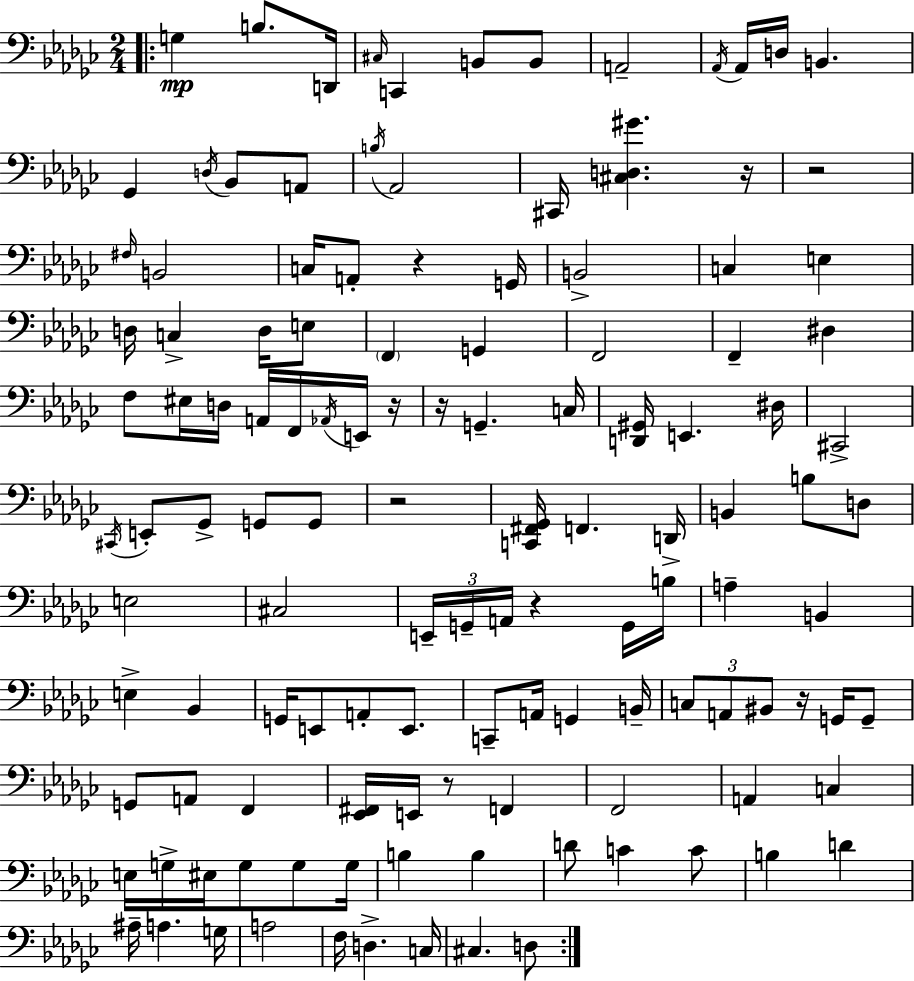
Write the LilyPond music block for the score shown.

{
  \clef bass
  \numericTimeSignature
  \time 2/4
  \key ees \minor
  \repeat volta 2 { \bar ".|:" g4\mp b8. d,16 | \grace { cis16 } c,4 b,8 b,8 | a,2-- | \acciaccatura { aes,16 } aes,16 d16 b,4. | \break ges,4 \acciaccatura { d16 } bes,8 a,8 | \acciaccatura { b16 } aes,2 | cis,16 <cis d gis'>4. r16 | r2 | \break \grace { fis16 } b,2 | c16 a,8-. r4 g,16 | b,2-> | c4 e4 | \break d16 c4-> d16 e8 | \parenthesize f,4 g,4 | f,2 | f,4-- dis4 | \break f8 eis16 d16 a,16 f,16 \acciaccatura { aes,16 } e,16 r16 | r16 g,4.-- c16 | <d, gis,>16 e,4. dis16 | cis,2-> | \break \acciaccatura { cis,16 } e,8-. ges,8-> g,8 g,8 | r2 | <c, fis, ges,>16 f,4. d,16-> | b,4 b8 d8 | \break e2 | cis2 | \tuplet 3/2 { e,16-- g,16-- a,16 } r4 g,16 b16 | a4-- b,4 | \break e4-> bes,4 | g,16 e,8 a,8-. e,8. | c,8-- a,16 g,4 b,16-- | \tuplet 3/2 { c8 a,8 bis,8 } r16 g,16 g,8-- | \break g,8 a,8 f,4 | <ees, fis,>16 e,16 r8 f,4 | f,2 | a,4 c4 | \break e16 g16-> eis16 g8 g8 g16 | b4 b4 | d'8 c'4 c'8 | b4 d'4 | \break ais16-- a4. g16 | a2 | f16 d4.-> c16 | cis4. d8 | \break }
}